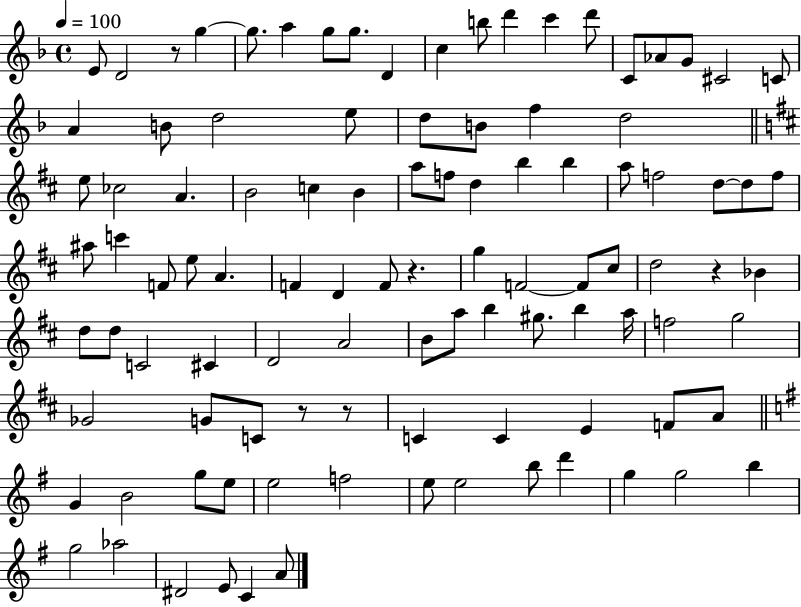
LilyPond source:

{
  \clef treble
  \time 4/4
  \defaultTimeSignature
  \key f \major
  \tempo 4 = 100
  e'8 d'2 r8 g''4~ | g''8. a''4 g''8 g''8. d'4 | c''4 b''8 d'''4 c'''4 d'''8 | c'8 aes'8 g'8 cis'2 c'8 | \break a'4 b'8 d''2 e''8 | d''8 b'8 f''4 d''2 | \bar "||" \break \key d \major e''8 ces''2 a'4. | b'2 c''4 b'4 | a''8 f''8 d''4 b''4 b''4 | a''8 f''2 d''8~ d''8 f''8 | \break ais''8 c'''4 f'8 e''8 a'4. | f'4 d'4 f'8 r4. | g''4 f'2~ f'8 cis''8 | d''2 r4 bes'4 | \break d''8 d''8 c'2 cis'4 | d'2 a'2 | b'8 a''8 b''4 gis''8. b''4 a''16 | f''2 g''2 | \break ges'2 g'8 c'8 r8 r8 | c'4 c'4 e'4 f'8 a'8 | \bar "||" \break \key e \minor g'4 b'2 g''8 e''8 | e''2 f''2 | e''8 e''2 b''8 d'''4 | g''4 g''2 b''4 | \break g''2 aes''2 | dis'2 e'8 c'4 a'8 | \bar "|."
}